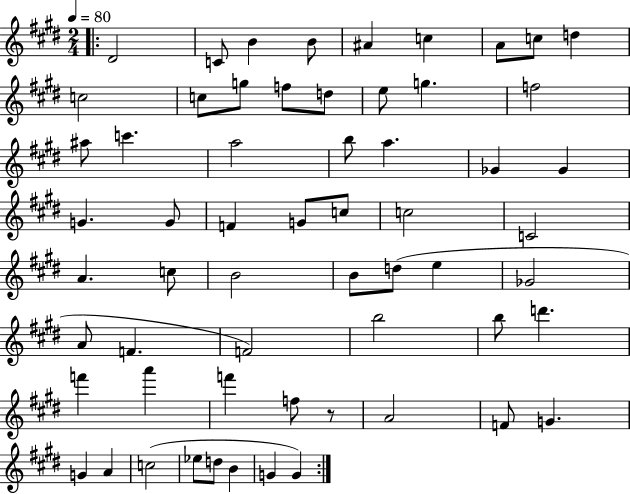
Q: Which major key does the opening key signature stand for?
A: E major